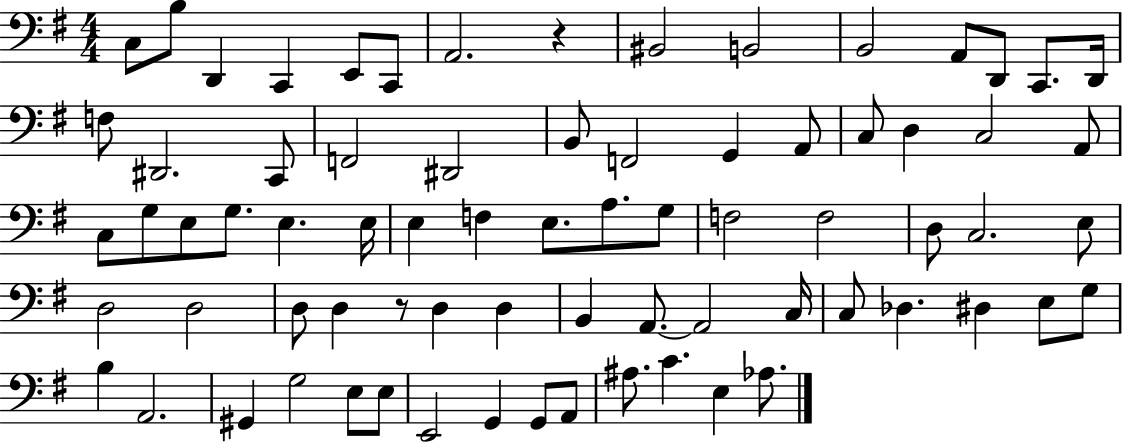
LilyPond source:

{
  \clef bass
  \numericTimeSignature
  \time 4/4
  \key g \major
  c8 b8 d,4 c,4 e,8 c,8 | a,2. r4 | bis,2 b,2 | b,2 a,8 d,8 c,8. d,16 | \break f8 dis,2. c,8 | f,2 dis,2 | b,8 f,2 g,4 a,8 | c8 d4 c2 a,8 | \break c8 g8 e8 g8. e4. e16 | e4 f4 e8. a8. g8 | f2 f2 | d8 c2. e8 | \break d2 d2 | d8 d4 r8 d4 d4 | b,4 a,8.~ a,2 c16 | c8 des4. dis4 e8 g8 | \break b4 a,2. | gis,4 g2 e8 e8 | e,2 g,4 g,8 a,8 | ais8. c'4. e4 aes8. | \break \bar "|."
}